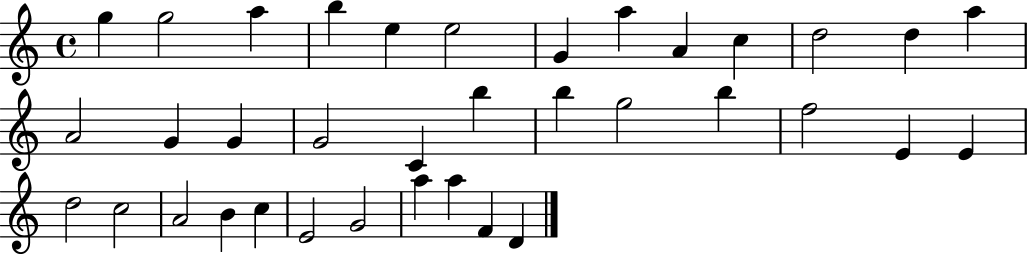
X:1
T:
M:C
L:1/8
K:C
g2 g4 a2 | b2 e2 e4 | G2 a2 A2 c2 | d4 d2 a2 |
A4 G2 G2 | G4 C2 b2 | b2 g4 b2 | f4 E2 E2 |
d4 c4 | A4 B2 c2 | E4 G4 | a2 a2 F2 D2 |]